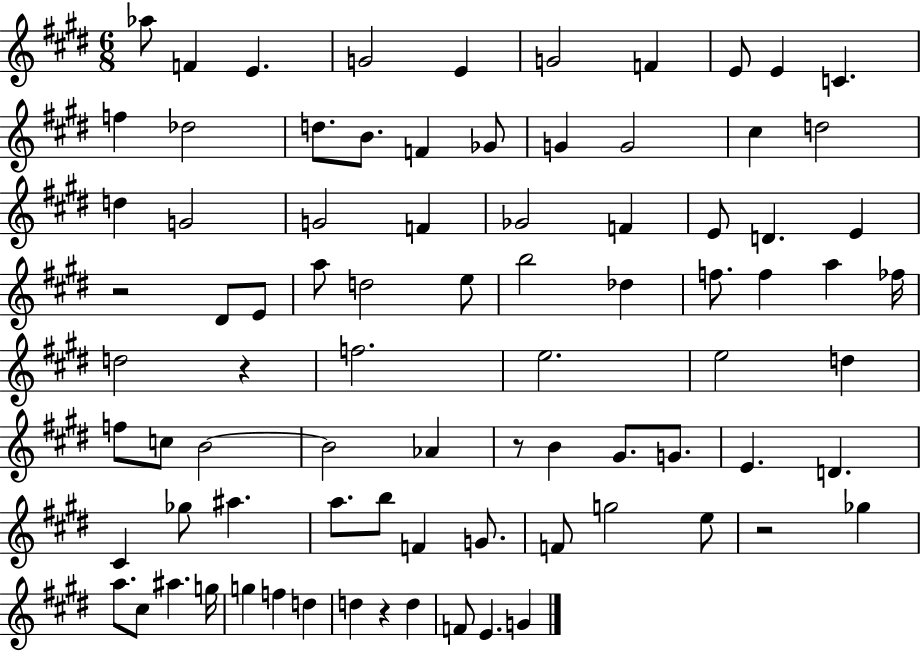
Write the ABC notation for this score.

X:1
T:
M:6/8
L:1/8
K:E
_a =F2 E3 | =G4 E2 | =G4 =F2 | E E2 =C3 |
=f2 _d4 | =d3/2 B3/2 =F2 _G | =G2 =G4 | c2 =d4 |
=d2 =G4 | =G4 =F2 | _G4 =F2 | E =D3 E2 |
z4 D E | a =d4 e | b4 _d2 | =f3/2 =f2 a2 _f/2 |
=d4 z2 | =f6 | e6 | e4 =d2 |
=f =c B4- | B4 _A2 | z B2 G3/2 =G3/2 | E3 =D3 |
C2 _g ^a3 | a3/2 b =F2 =G3/2 | =F =g4 e | z4 _g2 |
a3/2 c ^a3 =g/2 | =g2 =f2 =d2 | =d2 z2 =d2 | =F E3 =G2 |]